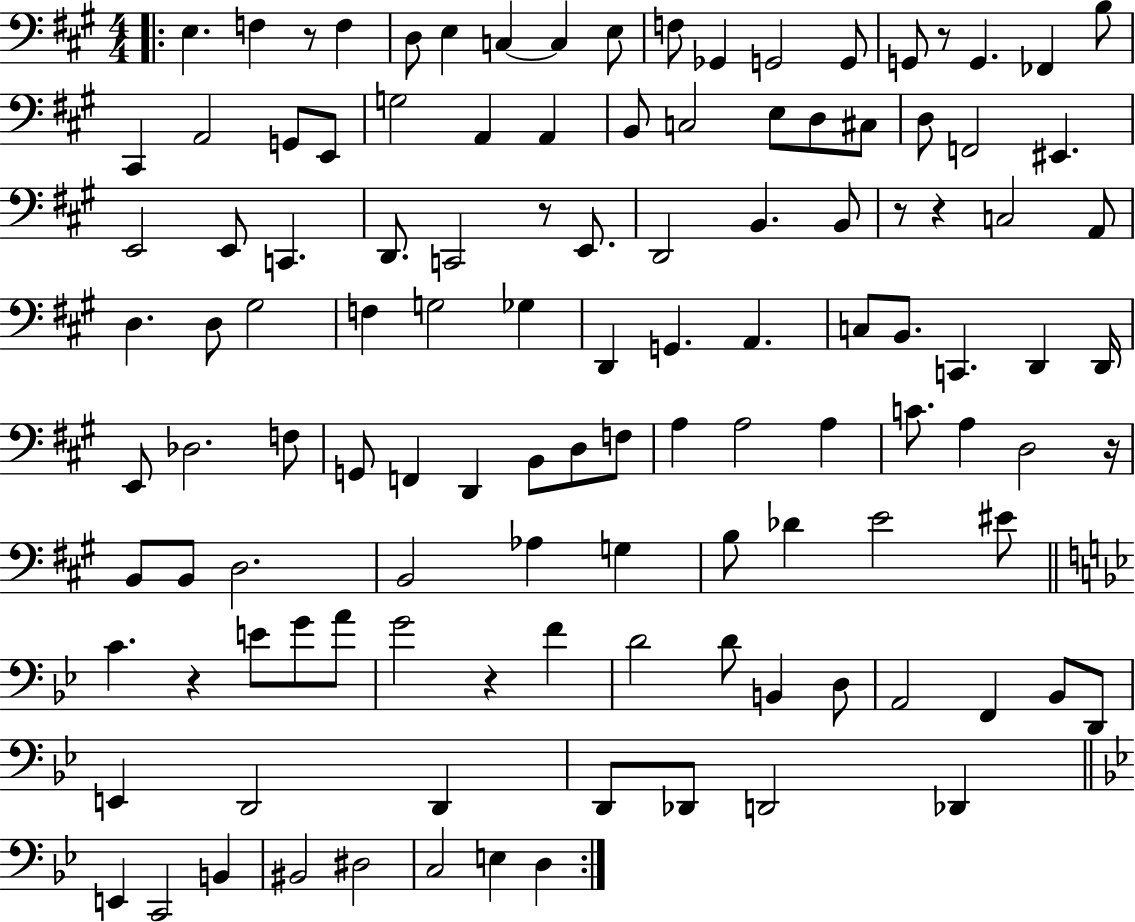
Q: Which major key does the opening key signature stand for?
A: A major